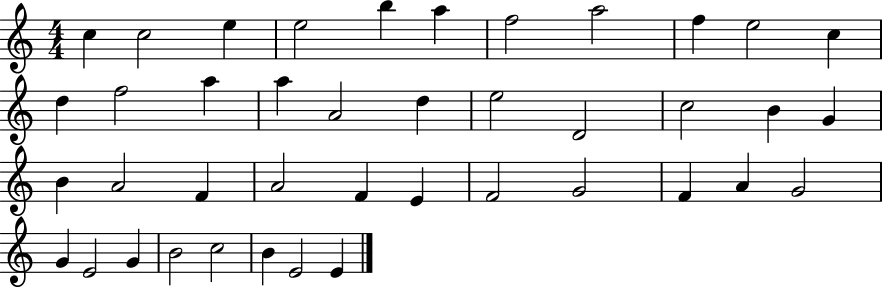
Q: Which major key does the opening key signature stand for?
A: C major